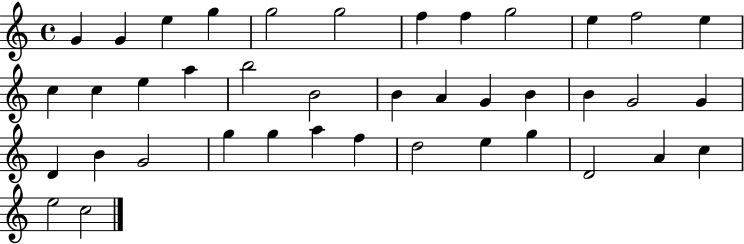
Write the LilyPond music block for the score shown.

{
  \clef treble
  \time 4/4
  \defaultTimeSignature
  \key c \major
  g'4 g'4 e''4 g''4 | g''2 g''2 | f''4 f''4 g''2 | e''4 f''2 e''4 | \break c''4 c''4 e''4 a''4 | b''2 b'2 | b'4 a'4 g'4 b'4 | b'4 g'2 g'4 | \break d'4 b'4 g'2 | g''4 g''4 a''4 f''4 | d''2 e''4 g''4 | d'2 a'4 c''4 | \break e''2 c''2 | \bar "|."
}